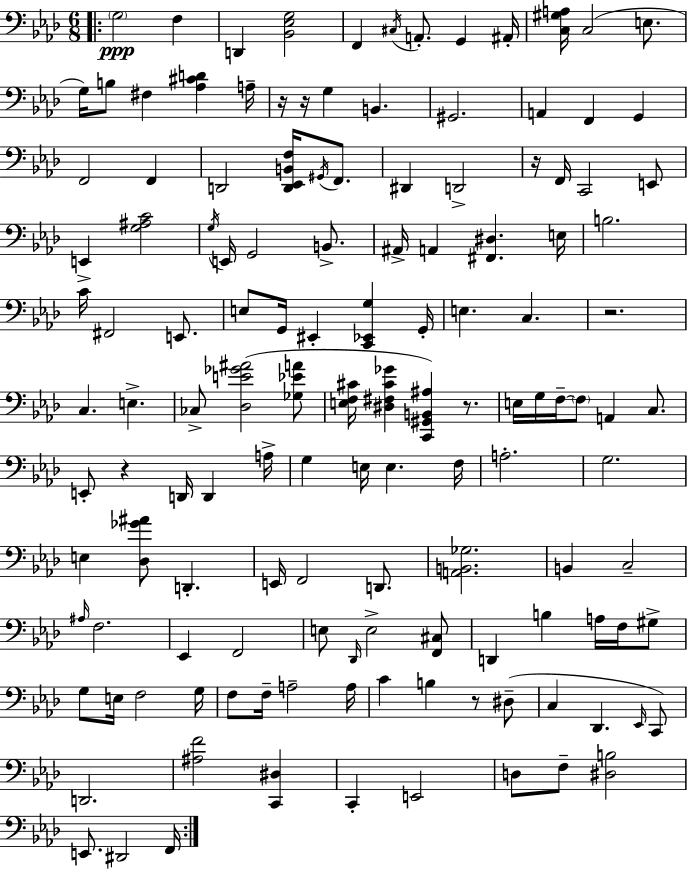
{
  \clef bass
  \numericTimeSignature
  \time 6/8
  \key aes \major
  \repeat volta 2 { \bar ".|:" \parenthesize g2\ppp f4 | d,4 <bes, ees g>2 | f,4 \acciaccatura { cis16 } a,8.-. g,4 ais,16-. | <c gis a>16 c2( e8. | \break g16) b8 fis4 <aes cis' d'>4 a16-- | r16 r16 g4 b,4. | gis,2. | a,4 f,4 g,4 | \break f,2 f,4 | d,2 <d, ees, b, f>16 \acciaccatura { gis,16 } f,8. | dis,4 d,2-> | r16 f,16 c,2 e,8 | \break e,4-> <g ais c'>2 | \acciaccatura { g16 } e,16 g,2 b,8.-> | ais,16-> a,4 <fis, dis>4. e16 | b2. | \break c'16 fis,2 e,8. | e8 g,16 eis,4-. <c, ees, g>4 g,16-. | e4. c4. | r2. | \break c4. e4.-> | ces8-> <des e' ges' ais'>2( <ges ees' a'>8 | <e f cis'>16 <dis fis cis' ges'>4 <c, gis, b, ais>4) r8. | e16 g16 f16--~ \parenthesize f8 a,4 c8. | \break e,8-. r4 d,16 d,4 a16-> | g4 e16 e4. f16 | a2.-. | g2. | \break e4 <des ges' ais'>8 d,4.-. | e,16 f,2 d,8. | <a, b, ges>2. | b,4 c2-- | \break \grace { ais16 } f2. | ees,4 f,2 | e8 \grace { des,16 } e2-> <f, cis>8 | d,4 b4 a16 f16 gis8-> | \break g8 e16 f2 g16 | f8 f16-- a2-- a16 | c'4 b4 r8 dis8--( | c4 des,4. \grace { ees,16 } c,8) | \break d,2. | <ais f'>2 <c, dis>4 | c,4-. e,2 | d8 f8-- <dis b>2 | \break e,8. dis,2 f,16 | }
}